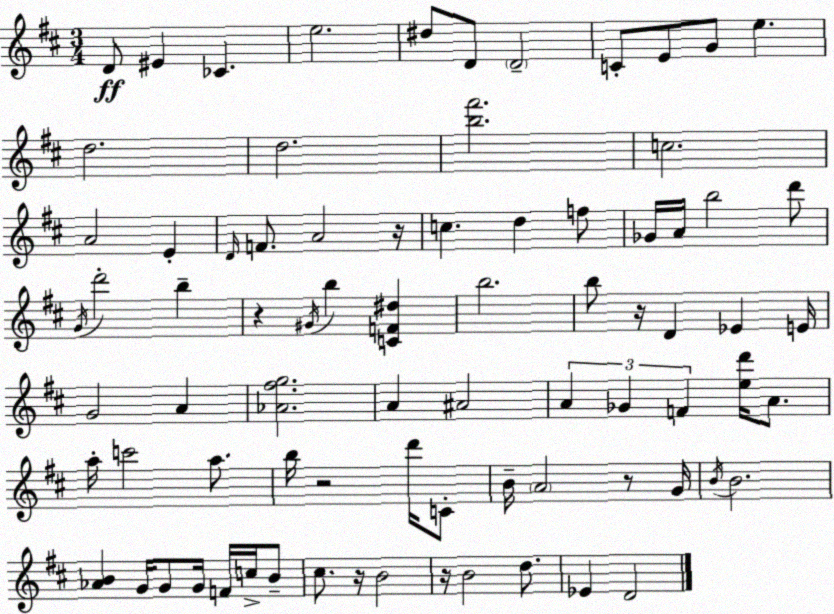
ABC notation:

X:1
T:
M:3/4
L:1/8
K:D
!ff!D ^E2 _C3 | e6 | ^d =D !tenuto!=D4 | .=C E G e3 |
d6 | d6 | [bf']6 | =c6 |
A4 .E2 | {D/2} =F3/2 A4 z/2 | =c3 d2 =f | _G/2 A/2 b4 d' |
{/G/2} .d'4 !tenuto!b2 | z2 {/^G/2} b2 [=C=F^d]2 | b6 | b z/2 D2 _E2 =E/2 |
G4 A2 | [_Afg]6 | A2 ^A4 | (3A2 _G2 =F2 [ed']/2 A3/2 |
.a/2 =c'4 a3/2 | b/2 z4 d'/2 .=C | !tenuto!B/2 A4 z G/2 | {/B/2} B6 |
[_AB]2 G/2 G G/2 =F/2 !accent!=c/2 !tenuto!B | c3/2 z/2 B4 | z/2 B4 d3/2 | _E2 D4 |]